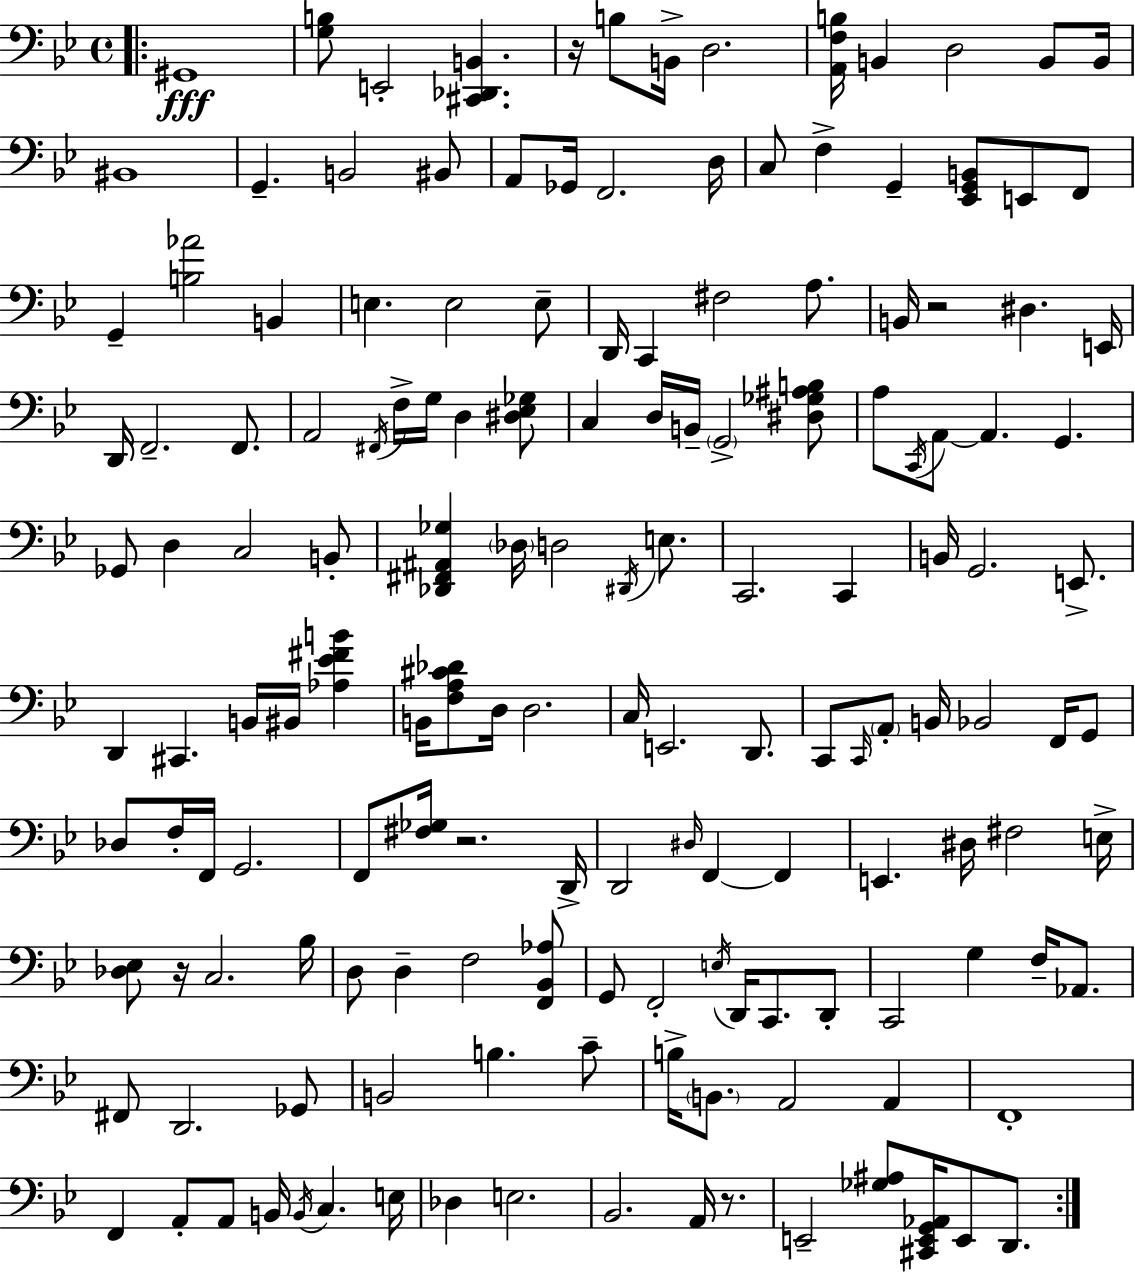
X:1
T:
M:C
L:1/8
K:Gm clef=bass
|: !fff!^G,,8 | [G,=B,] .=E,,4 [^C,,_D,,=B,,]3 | z/2 =B, !accent!=B,,/2 D,6 | [A,,F,=B,]/2 =B,,2 D,4 =B,, =B,,/2 |
^B,,8 | !tenuto!G,,3 =B,,4 ^B,, | A,, _G,,/2 F,,6 D,/2 | C, !accent!F,2 !tenuto!G,,2 [E,,G,,=B,,] =E,, F,, |
!tenuto!G,,2 [=B,_A]4 =B,,2 | =E,3 =E,4 !tenuto!=E, | D,,/2 C,,2 ^F,4 A,3/2 | =B,,/2 z4 ^D,3 =E,,/2 |
D,,/2 !tenuto!F,,6 F,,3/2 | A,,4 {/^F,,/2} !accent!=F,/2 G,/2 D,2 [^D,E,_G,] | C,2 D,/2 !tenuto!=B,,/2 !accent!G,,4 [^D,_G,^A,=B,] | A, {/C,,/2} A,,- A,,3 G,,3 |
_G,, D,2 C,4 .=B,, | [_D,,^F,,^A,,_G,]2 _D,/2 =D,4 {/^D,,/2} =E,3/2 | C,,6 C,,2 | =B,,/2 G,,6 !accent!=E,,3/2 |
D,,2 ^C,,3 =B,,/2 ^B,,/2 [_A,E^F=B]2 | =B,,/2 [F,A,^C_D] =D,/2 =D,6 | C,/2 =E,,6 D,,3/2 | C,, {C,,/2} .A,, =B,,/2 _B,,4 F,,/2 G,, |
_D, .F,/2 F,,/2 G,,6 | F,, [^F,_G,]/2 z6 !accent!D,,/2 | D,,4 {^D,/2} F,,2- F,,2 | =E,,3 ^D,/2 ^F,4 !accent!=E,/2 |
[_D,E,] z/2 C,6 B,/2 | D, !tenuto!D,2 F,4 [F,,B,,_A,] | G,, .F,,4 {/=E,/2} D,,/2 C,,3/2 .D,, | C,,4 G,2 !tenuto!F,/2 _A,,3/2 |
^F,, D,,6 _G,, | =B,,4 =B,3 !tenuto!C | !accent!=B,/2 =B,,3/2 A,,4 A,,2 | .F,,8 |
F,,2 .A,, A,, =B,,/2 {/=B,,/2} C,3 =E,/2 | _D,2 =E,6 | B,,6 A,,/2 z3/2 | !tenuto!=E,,4 [_G,^A,] [^C,,=E,,=G,,_A,,]/2 =E,, D,,3/2 :|